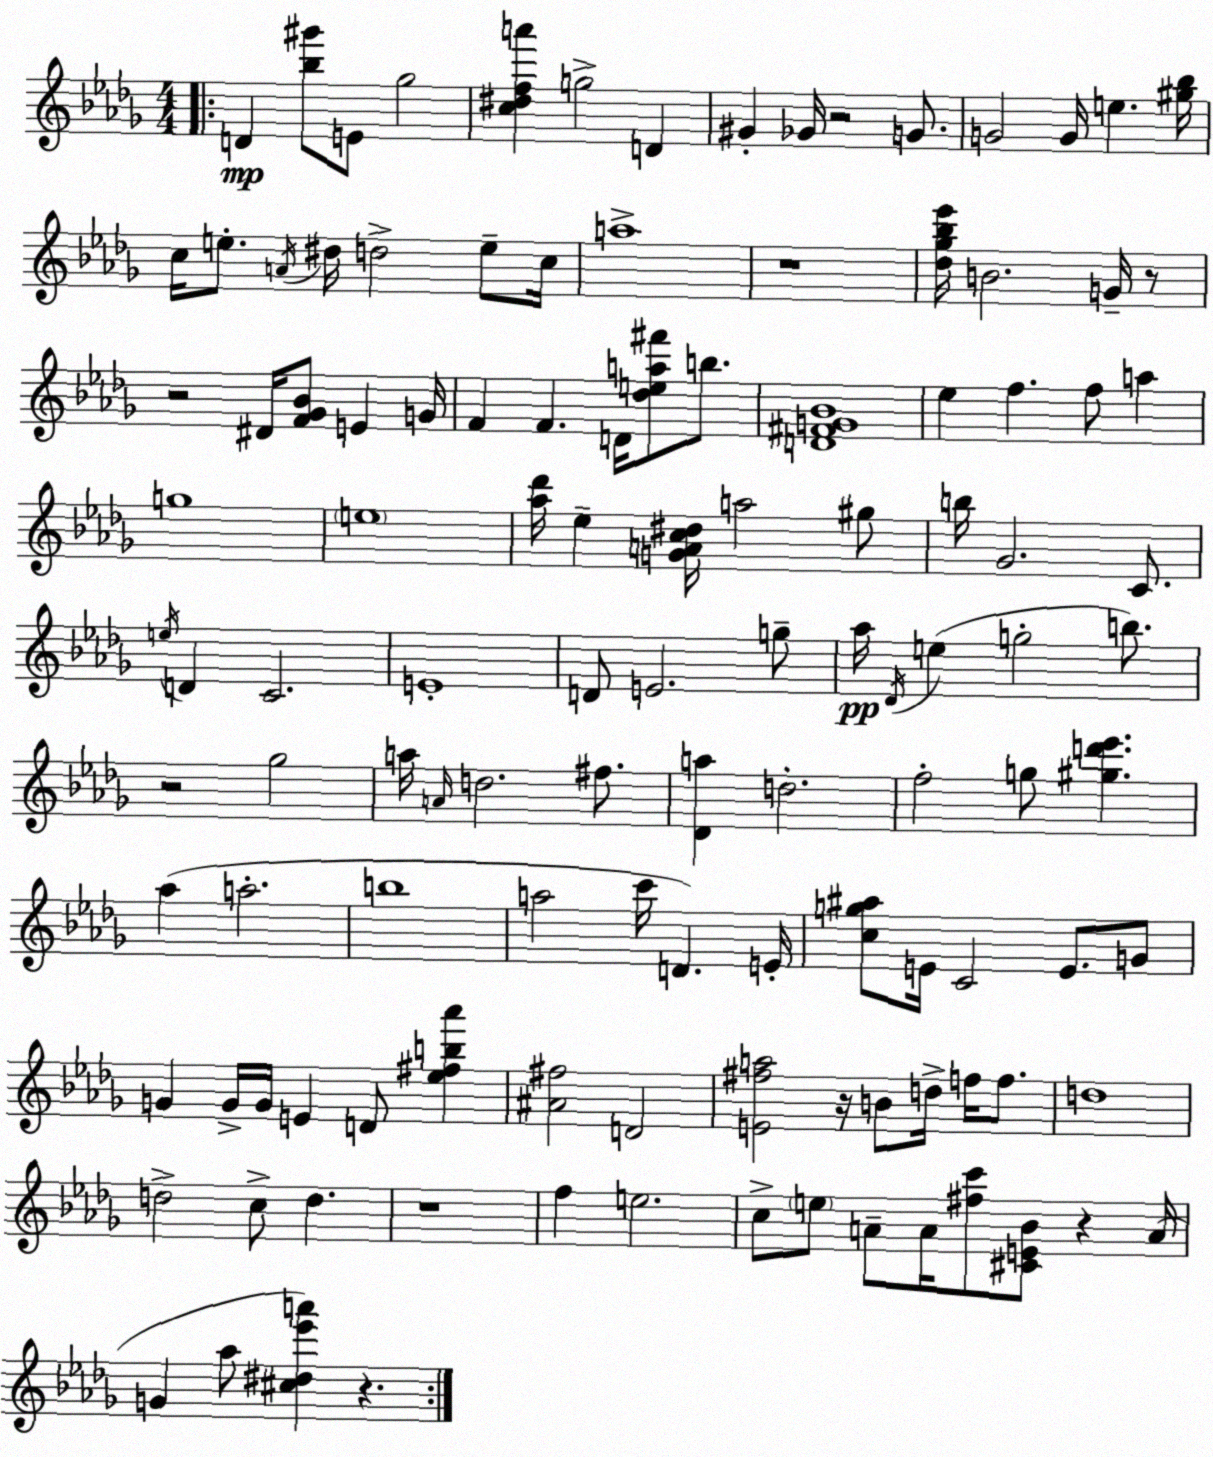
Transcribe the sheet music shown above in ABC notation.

X:1
T:
M:4/4
L:1/8
K:Bbm
|: !mp!=D2 [b^g'] =E _g4 | [c^df=a']2 !accent!=g4 =D2 | .^G2 _G/2 z4 =G3/2 | =G4 =G/2 =e3 [^gb]/2 |
c/2 .=e3/2 {/=A/2} ^d/2 !accent!=d4 !tenuto!=e c/2 | !accent!=a8 | z8 | [dgbe']/2 =B6 !tenuto!=G/2 z |
z4 ^D/2 [FGB] =E2 =G/2 | F2 F3 =D/2 [_d=e=a^f'] =b3/2 | [=D^F=GB]8 | e2 f3 f =a2 |
=g8 | =e8 | [ad']/2 !tenuto!e2 [=G=Ac^d]/2 =a4 ^g | =b/2 G6 C3/2 |
{/=e/2} =D2 C6 | .=E8 | =D =E6 !tenuto!=g | !pp!a/2 {/D/2} (=e2 .=g4 =b3/2) |
z4 g4 | =a/2 {=A/2} =d6 ^f3/2 | [D=a]2 .=d6 | .f4 =g [^g=d'e']3 |
(a2 .=a6 | =b8 | =a4 c'/2 =D3) .=E/2 | [c=g^a] =E/2 C4 =E3/2 =G |
=G2 !accent!=G/2 =G/2 =E2 =D [_e^f=ba']2 | [^A^f]4 =D4 | [=E^f=a]4 z/2 =B !accent!=d/2 =f/2 =f3/2 | =d8 |
!accent!=d4 !accent!c =d3 | z8 | f2 =e6 | !accent!c =e !tenuto!=A =A/2 [^fc'] [^C=EB] z2 (=A/2 |
=G2 a [^c^de'=a']2) z3 :|